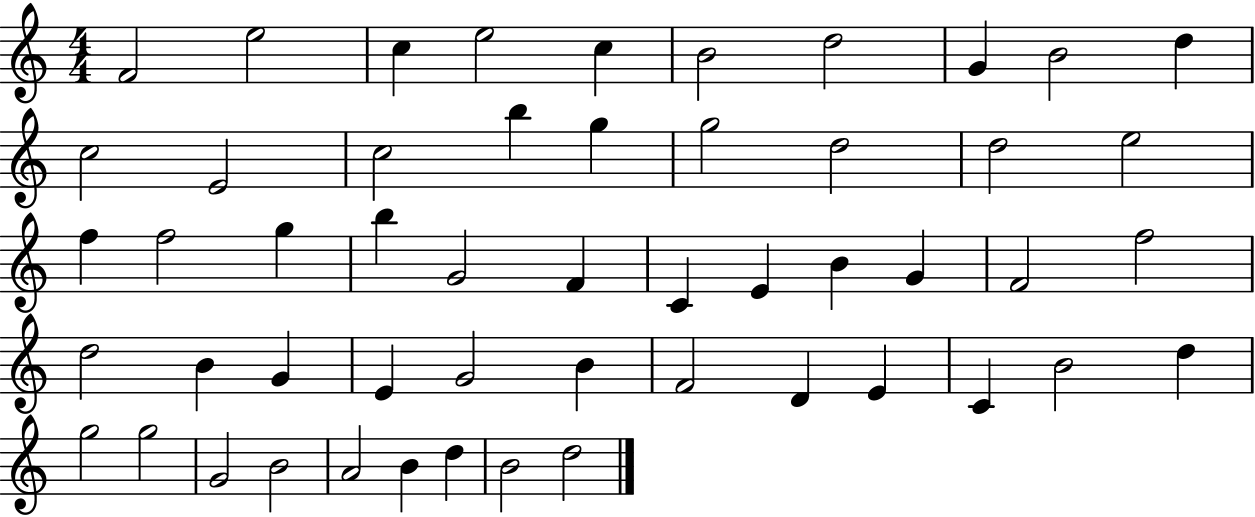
X:1
T:
M:4/4
L:1/8
K:C
F4 e4 | c2 e4 c2 | B4 d4 | G2 B4 d2 |
c4 E4 | c4 b2 g2 | g4 d4 | d4 e4 |
f2 f4 g2 | b2 G4 F2 | C2 E2 B2 G2 | F4 f4 |
d4 B2 G2 | E2 G4 B2 | F4 D2 E2 | C2 B4 d2 |
g4 g4 | G4 B4 | A4 B2 d2 | B4 d4 |]